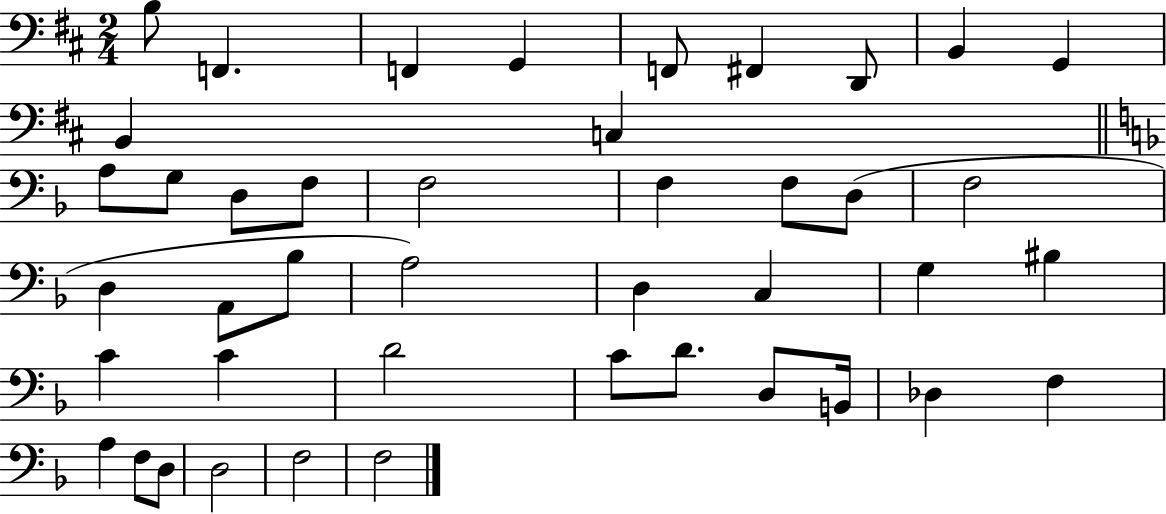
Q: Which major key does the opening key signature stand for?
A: D major